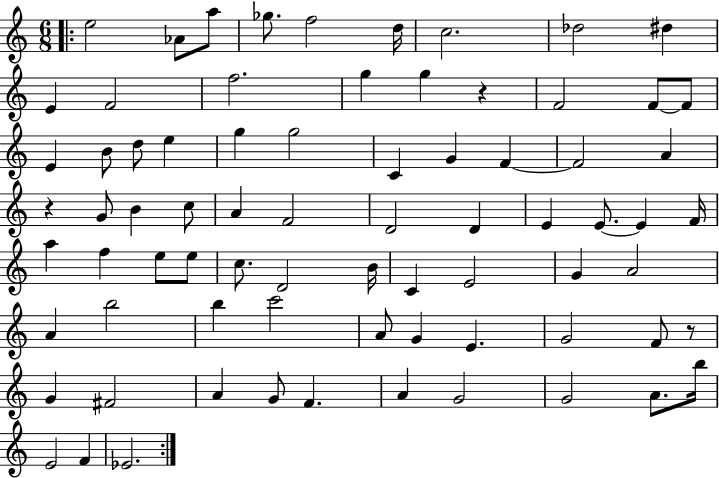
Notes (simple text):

E5/h Ab4/e A5/e Gb5/e. F5/h D5/s C5/h. Db5/h D#5/q E4/q F4/h F5/h. G5/q G5/q R/q F4/h F4/e F4/e E4/q B4/e D5/e E5/q G5/q G5/h C4/q G4/q F4/q F4/h A4/q R/q G4/e B4/q C5/e A4/q F4/h D4/h D4/q E4/q E4/e. E4/q F4/s A5/q F5/q E5/e E5/e C5/e. D4/h B4/s C4/q E4/h G4/q A4/h A4/q B5/h B5/q C6/h A4/e G4/q E4/q. G4/h F4/e R/e G4/q F#4/h A4/q G4/e F4/q. A4/q G4/h G4/h A4/e. B5/s E4/h F4/q Eb4/h.